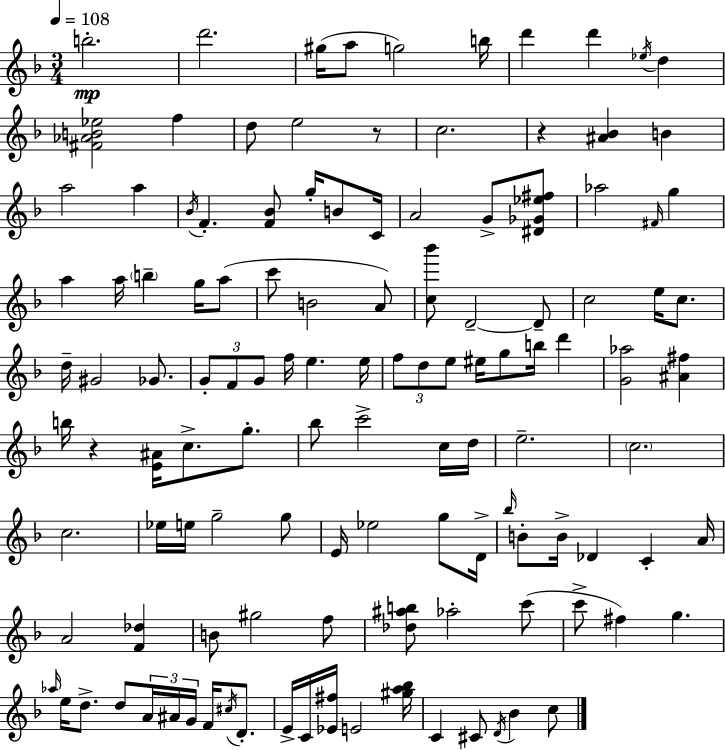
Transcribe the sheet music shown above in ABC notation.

X:1
T:
M:3/4
L:1/8
Q:1/4=108
K:F
!mp!.=b6 | d'6 | (^g/2 a =g4) =b/2 | d'2 d'2 {/_e/2} d2 |
[^F_A=B_e]4 =f2 | d e4 z | c6 | z2 [^AB]2 =B2 |
a4 a2 | {/B/2} .F3 [FB] .g/2 =B C/2 | A4 !accent!G [^D_G_e^f] | _a4 {^F/2} g2 |
a2 a/2 !tenuto!=b2 g/2 (a | c' =B4 A) | [cb'] !tenuto!D4- !tenuto!D | c4 e/2 c3/2 |
!tenuto!d/2 ^G4 _G3/2 | (3.G F G f/2 e3 e/2 | (3f d e ^e/2 g =b/2 d'2 | [G_a]4 [^A^f]2 |
=b/2 z2 [E^A]/2 !accent!c3/2 .g3/2 | b !accent!c'4 c/2 d/2 | !tenuto!e6 | c6 |
c6 | _e/2 =e/2 !tenuto!g4 g | E/2 _e4 g !accent!D/2 | {b/2} .=B !accent!=B/2 _D2 .C2 A/2 |
A4 [F_d]2 | =B ^g4 f | [_d^a=b] ._a4 (c' | !accent!c' ^f2) g3 |
{_a/2} e/2 !accent!d3/2 d (3=A/2 ^A/2 G/2 F/2 {/^c/2} .D3/2 | !accent!E/2 C/2 [_E^f]/2 =E4 [^gab]/2 | C2 ^C {/D/2} B2 =c |]